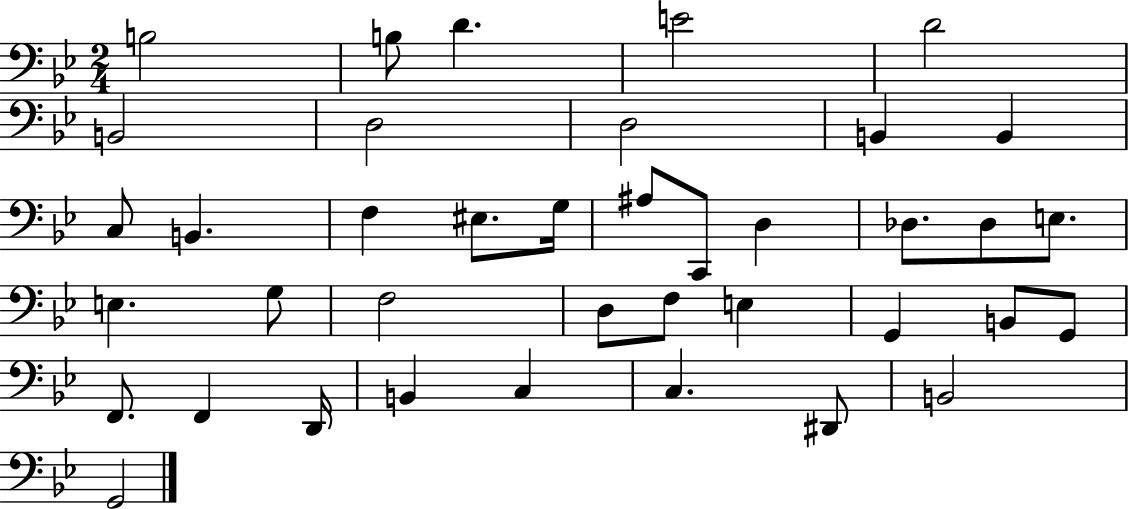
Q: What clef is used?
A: bass